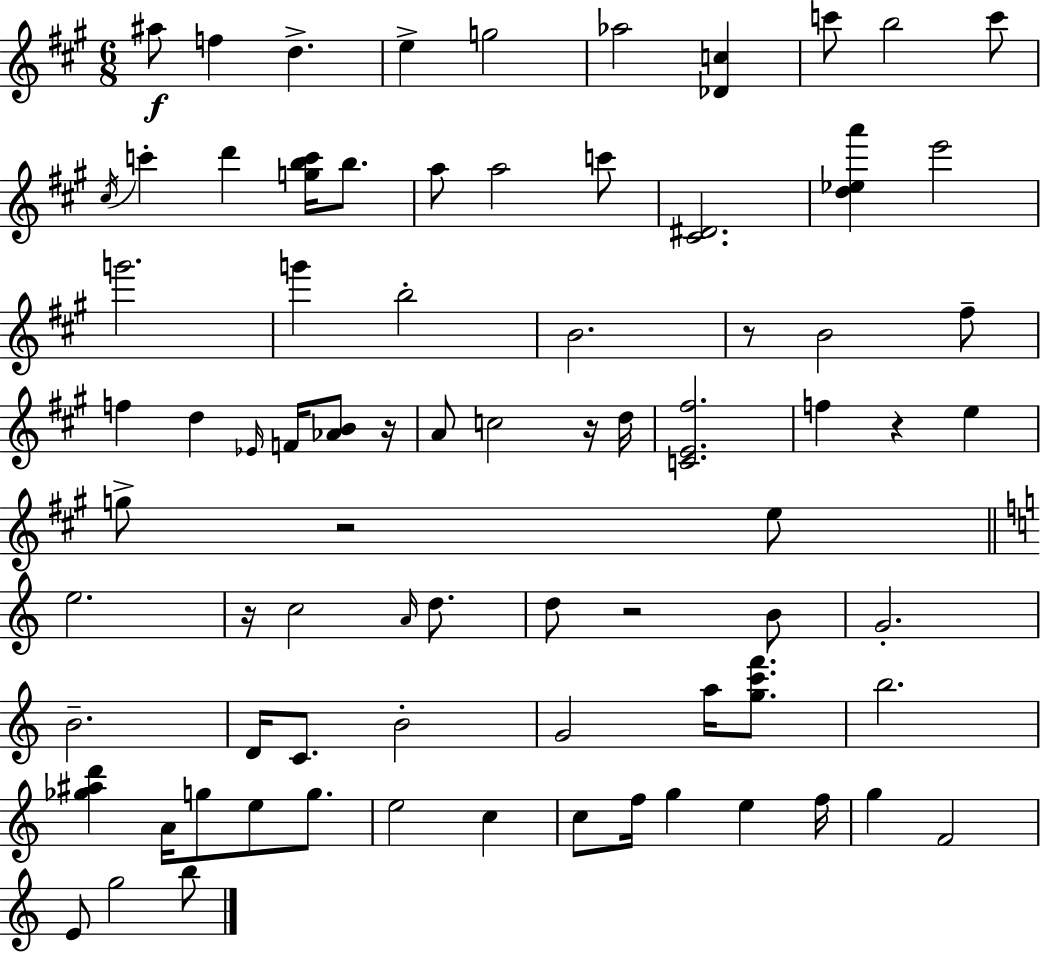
{
  \clef treble
  \numericTimeSignature
  \time 6/8
  \key a \major
  ais''8\f f''4 d''4.-> | e''4-> g''2 | aes''2 <des' c''>4 | c'''8 b''2 c'''8 | \break \acciaccatura { cis''16 } c'''4-. d'''4 <g'' b'' c'''>16 b''8. | a''8 a''2 c'''8 | <cis' dis'>2. | <d'' ees'' a'''>4 e'''2 | \break g'''2. | g'''4 b''2-. | b'2. | r8 b'2 fis''8-- | \break f''4 d''4 \grace { ees'16 } f'16 <aes' b'>8 r16 | a'8 c''2 r16 d''16 | <c' e' fis''>2. | f''4 r4 e''4 | \break g''8-> r2 e''8 | \bar "||" \break \key c \major e''2. | r16 c''2 \grace { a'16 } d''8. | d''8 r2 b'8 | g'2.-. | \break b'2.-- | d'16 c'8. b'2-. | g'2 a''16 <g'' c''' f'''>8. | b''2. | \break <ges'' ais'' d'''>4 a'16 g''8 e''8 g''8. | e''2 c''4 | c''8 f''16 g''4 e''4 f''16 | g''4 f'2 | \break e'8 g''2 b''8 | \bar "|."
}